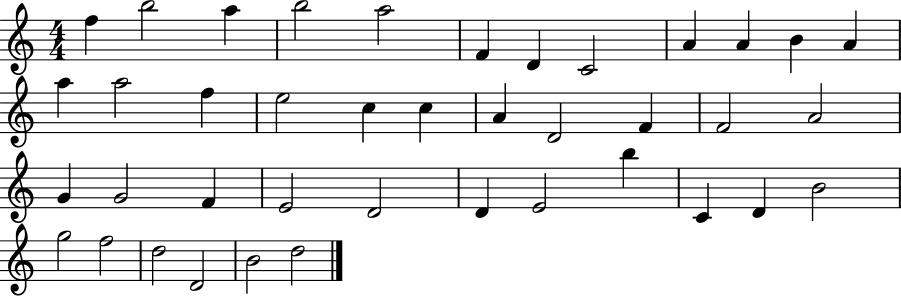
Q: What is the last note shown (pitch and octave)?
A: D5